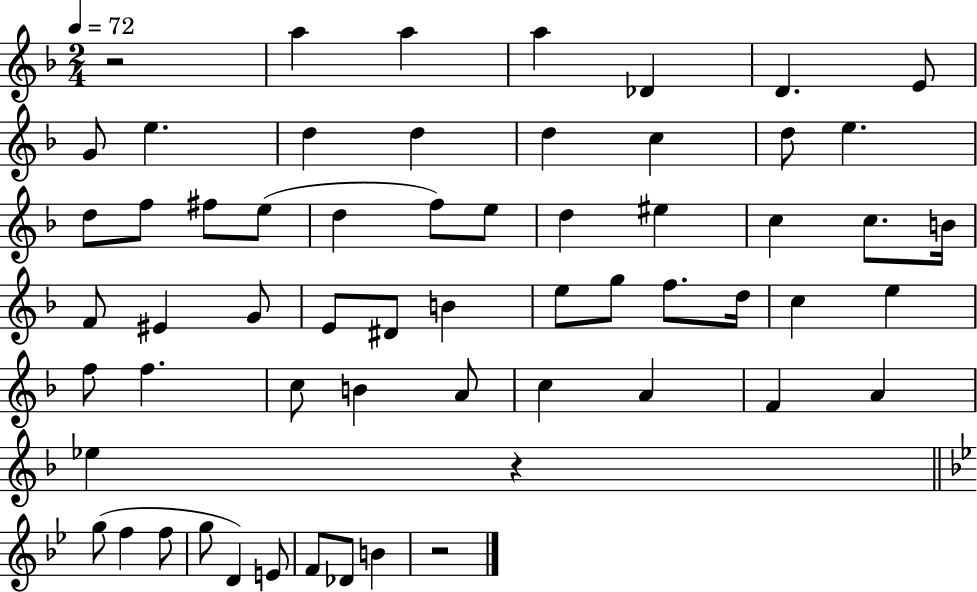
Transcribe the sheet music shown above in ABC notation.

X:1
T:
M:2/4
L:1/8
Q:1/4=72
K:F
z4 | a2 a2 | a2 _D2 | D3 E |
G e3 | d2 d2 | d2 c2 | d e3 |
d f ^f (e | d2 f) e | d2 ^e2 | c2 c3/2 =B/2 |
F ^E2 G | E ^D =B2 | e g f3/2 d/2 | c2 e2 |
f f3 | c =B2 A | c2 A2 | F2 A2 |
_e2 z2 ||
K:Bb
(g f2 f | g D2) =E | F _D =B2 | z4 |]